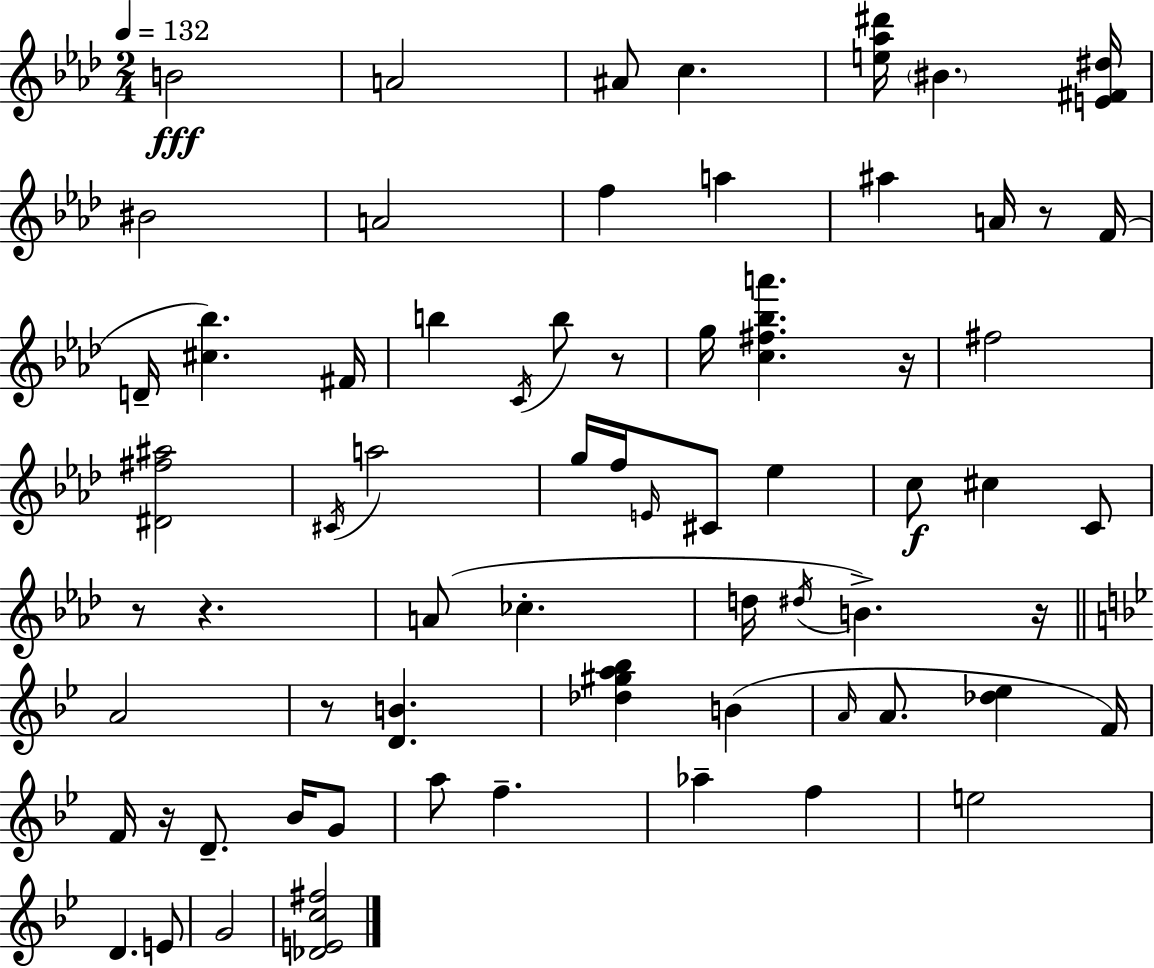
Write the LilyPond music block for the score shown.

{
  \clef treble
  \numericTimeSignature
  \time 2/4
  \key aes \major
  \tempo 4 = 132
  b'2\fff | a'2 | ais'8 c''4. | <e'' aes'' dis'''>16 \parenthesize bis'4. <e' fis' dis''>16 | \break bis'2 | a'2 | f''4 a''4 | ais''4 a'16 r8 f'16( | \break d'16-- <cis'' bes''>4.) fis'16 | b''4 \acciaccatura { c'16 } b''8 r8 | g''16 <c'' fis'' bes'' a'''>4. r16 | fis''2 | \break <dis' fis'' ais''>2 | \acciaccatura { cis'16 } a''2 | g''16 f''16 \grace { e'16 } cis'8 ees''4 | c''8\f cis''4 c'8 | \break r8 r4. | a'8( ces''4.-. | d''16 \acciaccatura { dis''16 } b'4.->) r16 | \bar "||" \break \key bes \major a'2 | r8 <d' b'>4. | <des'' gis'' a'' bes''>4 b'4( | \grace { a'16 } a'8. <des'' ees''>4 f'16) | \break f'16 r16 d'8.-- bes'16 g'8 | a''8 f''4.-- | aes''4-- f''4 | e''2 | \break d'4. e'8 | g'2 | <des' e' c'' fis''>2 | \bar "|."
}